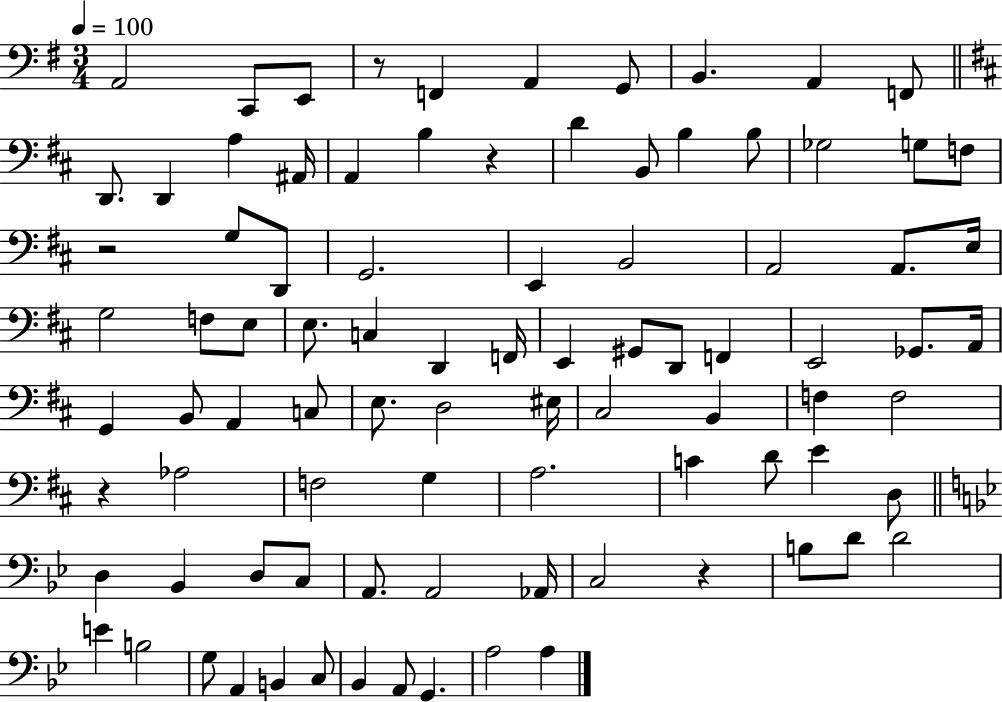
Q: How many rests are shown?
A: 5